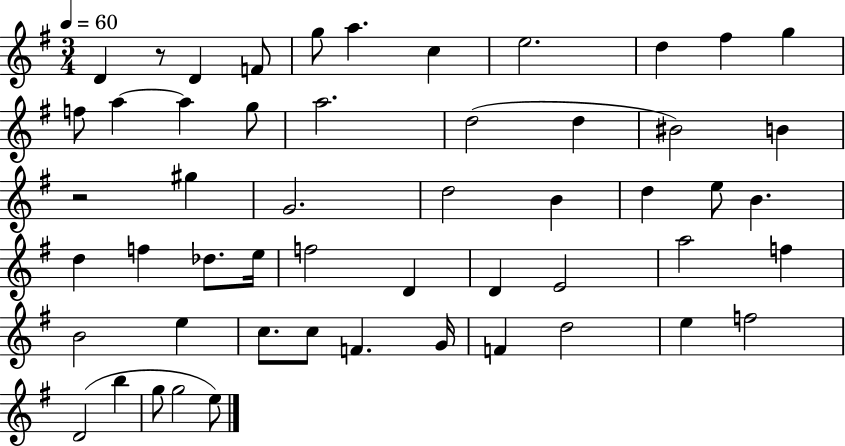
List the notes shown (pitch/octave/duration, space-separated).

D4/q R/e D4/q F4/e G5/e A5/q. C5/q E5/h. D5/q F#5/q G5/q F5/e A5/q A5/q G5/e A5/h. D5/h D5/q B#4/h B4/q R/h G#5/q G4/h. D5/h B4/q D5/q E5/e B4/q. D5/q F5/q Db5/e. E5/s F5/h D4/q D4/q E4/h A5/h F5/q B4/h E5/q C5/e. C5/e F4/q. G4/s F4/q D5/h E5/q F5/h D4/h B5/q G5/e G5/h E5/e